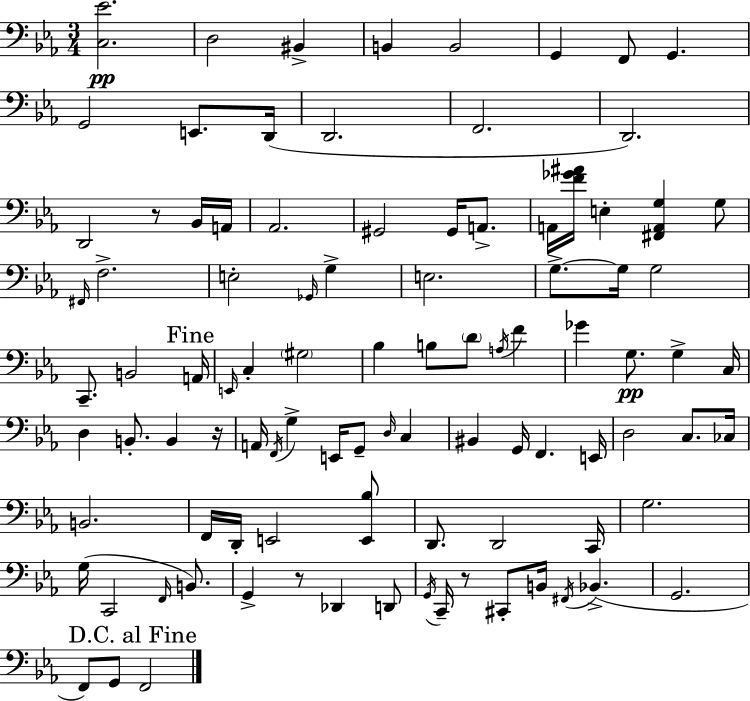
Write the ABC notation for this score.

X:1
T:
M:3/4
L:1/8
K:Eb clef=bass
!pp![C,E]6 | D,4 !accent!^B,,2 | =B,,2 =B,,4 | G,,2 F,, G,,3 |
G,,4 =E,,3/2 (D,,/2 | D,,6 | F,,6 | D,,6) |
D,,4 z B,,/2 =A,,/2 | A,,6 | ^G,,4 ^G,,/2 !accent!=A,,3/2 | =A,,/2 [F_G^A]/2 .=E,2 [^F,,=A,,=G,]2 =G, |
{^F,,/2} !accent!=F,6 | .=E,4 {_G,,/2} !accent!=G,2 | =E,6 | !accent!G,3/2- G,/2 G,4 |
!tenuto!C,,3/2 =B,,4 =A,,/2 "^Fine"| {=E,,/2} .C,2 ^G,4 | B,2 =B, D {/=A,/2} F2 | _G2 !pp!=G,3/2 !accent!=G,2 C,/2 |
D,2 .=B,,3/2 =B,,2 z/2 | =A,,/2 {/F,,/2} !accent!G,2 =E,,/2 !tenuto!G,, {D,/2} C,2 | ^B,,2 G,,/2 F,,3 =E,,/2 | D,4 C,3/2 _C,/2 |
=B,,6 | F,,/2 .D,,/2 =E,,4 [=E,,B,] | D,,3/2 D,,4 C,,/2 | G,6 |
(G,/2 C,,4 {F,,/2} =B,,3/2) | !accent!G,,2 z _D,,2 =D,, | {/G,,/2} !tenuto!C,,/2 z .^C,, =B,,/2 {/^F,,/2} (!accent!_B,,3 | G,,6 |
F,,) G,, F,,4 "^D.C. al Fine"|]